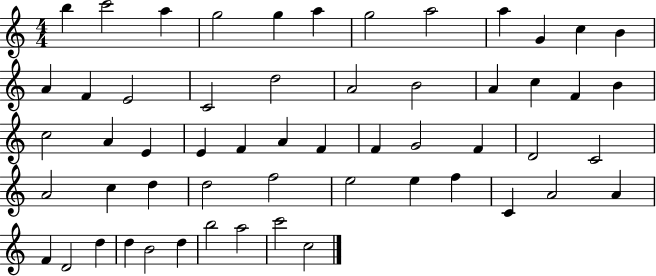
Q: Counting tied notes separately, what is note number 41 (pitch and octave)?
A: E5